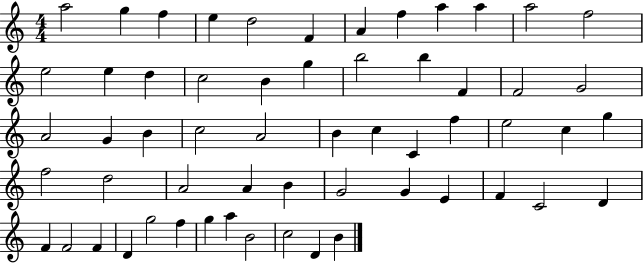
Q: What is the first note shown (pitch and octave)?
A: A5